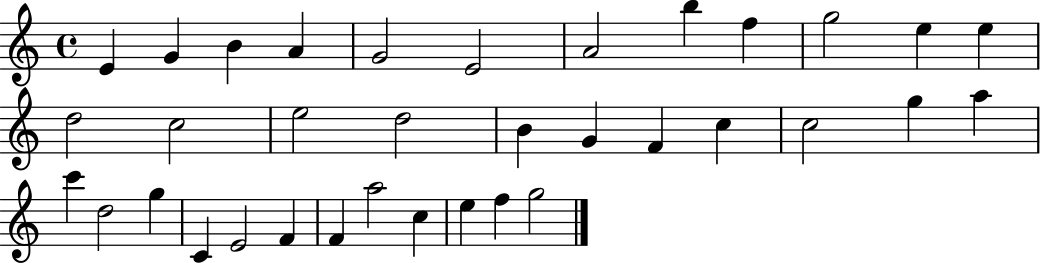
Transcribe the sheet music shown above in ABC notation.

X:1
T:
M:C
L:1/8
K:C
E2 G2 B2 A2 | G4 E4 | A4 b2 f2 | g4 e2 e2 |
d4 c4 | e4 d4 | B2 G2 F2 c2 | c4 g2 a2 |
c'2 d4 g2 | C2 E4 F2 | F2 a4 c2 | e2 f2 g4 |]